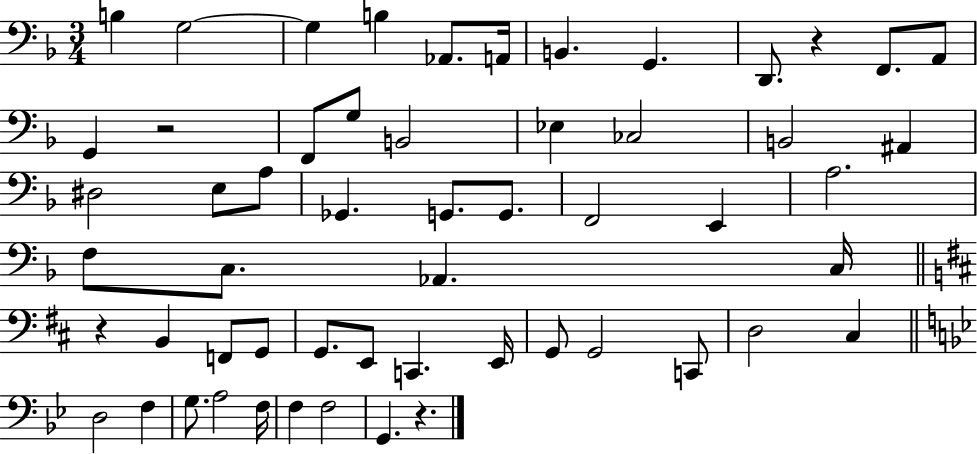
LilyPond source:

{
  \clef bass
  \numericTimeSignature
  \time 3/4
  \key f \major
  b4 g2~ | g4 b4 aes,8. a,16 | b,4. g,4. | d,8. r4 f,8. a,8 | \break g,4 r2 | f,8 g8 b,2 | ees4 ces2 | b,2 ais,4 | \break dis2 e8 a8 | ges,4. g,8. g,8. | f,2 e,4 | a2. | \break f8 c8. aes,4. c16 | \bar "||" \break \key b \minor r4 b,4 f,8 g,8 | g,8. e,8 c,4. e,16 | g,8 g,2 c,8 | d2 cis4 | \break \bar "||" \break \key g \minor d2 f4 | g8. a2 f16 | f4 f2 | g,4. r4. | \break \bar "|."
}